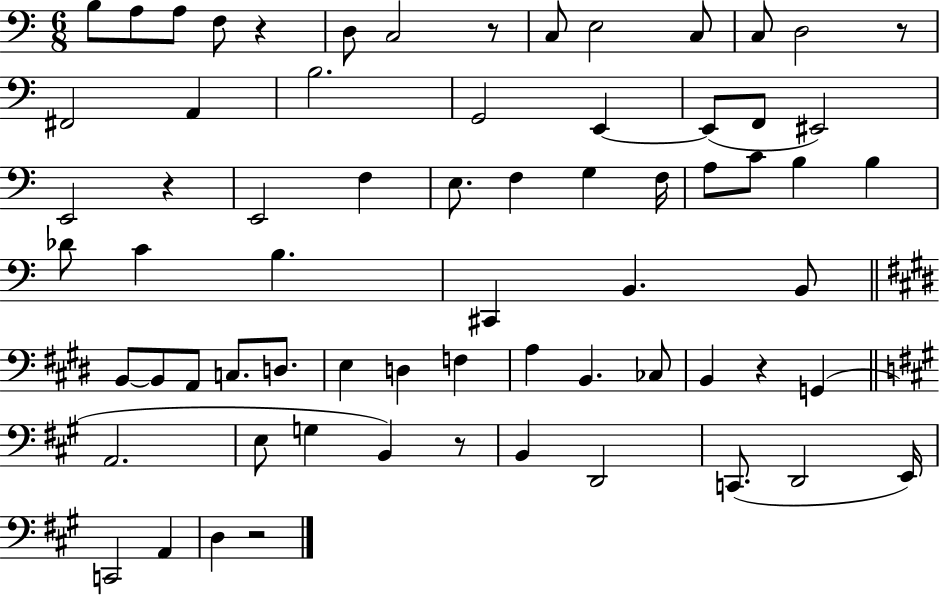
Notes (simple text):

B3/e A3/e A3/e F3/e R/q D3/e C3/h R/e C3/e E3/h C3/e C3/e D3/h R/e F#2/h A2/q B3/h. G2/h E2/q E2/e F2/e E#2/h E2/h R/q E2/h F3/q E3/e. F3/q G3/q F3/s A3/e C4/e B3/q B3/q Db4/e C4/q B3/q. C#2/q B2/q. B2/e B2/e B2/e A2/e C3/e. D3/e. E3/q D3/q F3/q A3/q B2/q. Cb3/e B2/q R/q G2/q A2/h. E3/e G3/q B2/q R/e B2/q D2/h C2/e. D2/h E2/s C2/h A2/q D3/q R/h